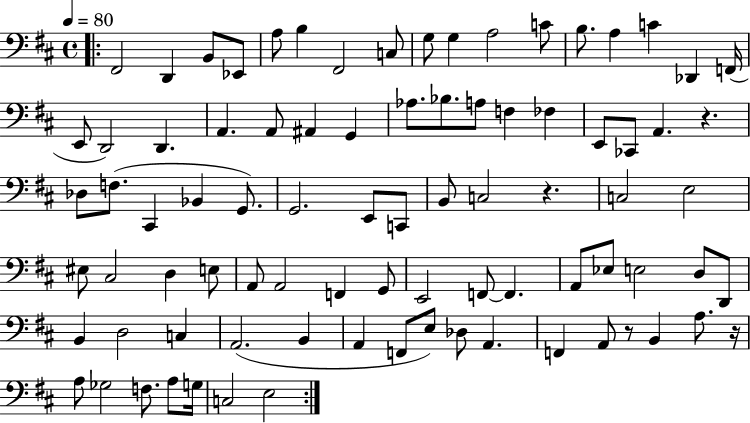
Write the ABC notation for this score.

X:1
T:
M:C
L:1/8
Q:1/4=80
K:D clef=bass
|: F,,4 D,,2 B,, _E,, | A, B,2 F,,4 =C, | G, G,2 A,4 =C | B,3/2 A,2 =C2 _D,,2 (=F,,/2 |
E,, D,,4) D,,3 | A,,3 A,, ^A,,2 G,,2 | _A,3/2 _B,3/2 =A, =F,2 _F,2 | E,, _C,, A,,3 z3 |
_D, (=F,3/2 C,,2 _B,,2 G,,3/2) | G,,6 E,, =C,, | B,, =C,4 z3 | =C,4 E,4 |
^E, C,4 D,2 =E, | A,, A,,4 =F,,2 G,, | E,,4 =F,,- =F,,3 | A,, _E, =E,4 D, D,, |
B,,2 D,4 =C,2 | (A,,6 B,,2 | A,,2 =F,, E,) _D, A,,3 | =F,,2 A,, z B,,2 A,3/2 z/2 |
A, _G,4 =F,3/2 A, =G,/2 | =C,4 E,4 :|